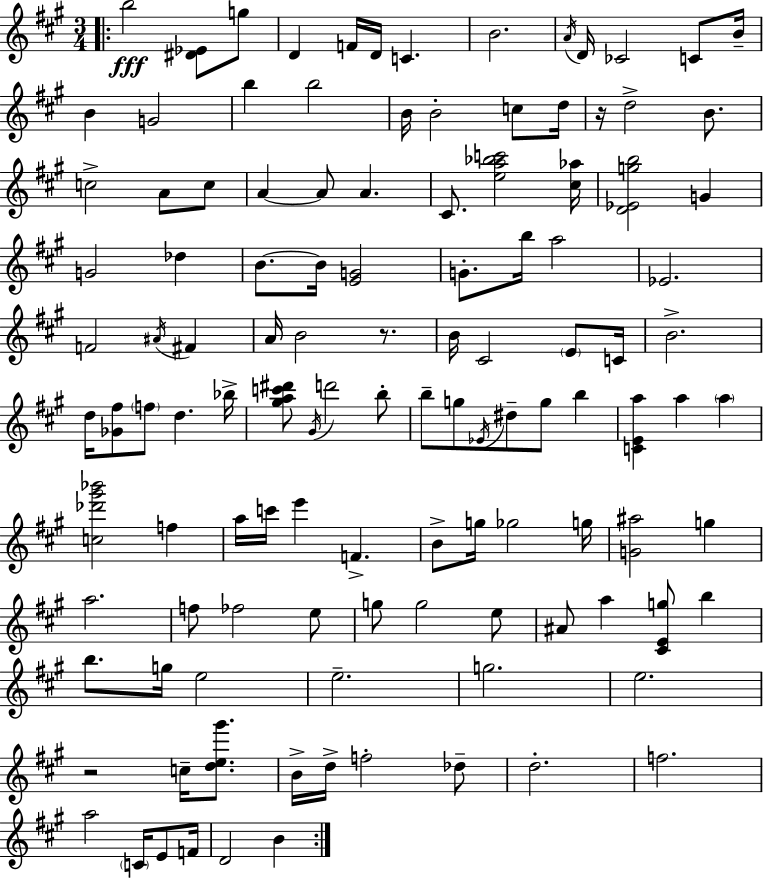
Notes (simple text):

B5/h [D#4,Eb4]/e G5/e D4/q F4/s D4/s C4/q. B4/h. {A4/s} D4/s Cb4/h C4/e B4/s B4/q G4/h B5/q B5/h B4/s B4/h C5/e D5/s R/s D5/h B4/e. C5/h A4/e C5/e A4/q A4/e A4/q. C#4/e. [E5,A5,Bb5,C6]/h [C#5,Ab5]/s [D4,Eb4,G5,B5]/h G4/q G4/h Db5/q B4/e. B4/s [E4,G4]/h G4/e. B5/s A5/h Eb4/h. F4/h {A#4/s} F#4/q A4/s B4/h R/e. B4/s C#4/h E4/e C4/s B4/h. D5/s [Gb4,F#5]/e F5/e D5/q. Bb5/s [G#5,A5,C6,D#6]/e {G#4/s} D6/h B5/e B5/e G5/e {Eb4/s} D#5/e G5/e B5/q [C4,E4,A5]/q A5/q A5/q [C5,Db6,G#6,Bb6]/h F5/q A5/s C6/s E6/q F4/q. B4/e G5/s Gb5/h G5/s [G4,A#5]/h G5/q A5/h. F5/e Fb5/h E5/e G5/e G5/h E5/e A#4/e A5/q [C#4,E4,G5]/e B5/q B5/e. G5/s E5/h E5/h. G5/h. E5/h. R/h C5/s [D5,E5,G#6]/e. B4/s D5/s F5/h Db5/e D5/h. F5/h. A5/h C4/s E4/e F4/s D4/h B4/q